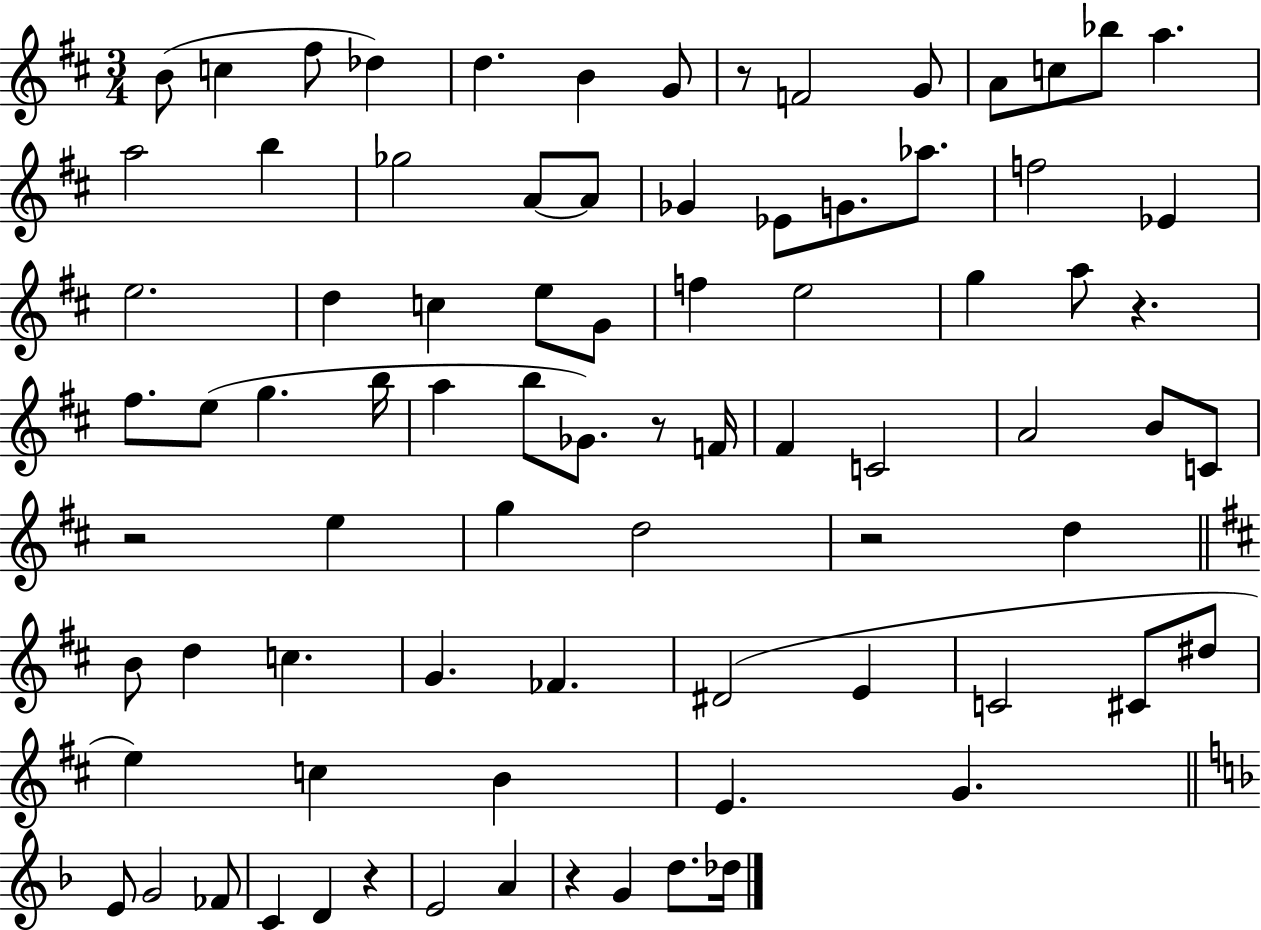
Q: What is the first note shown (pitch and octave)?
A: B4